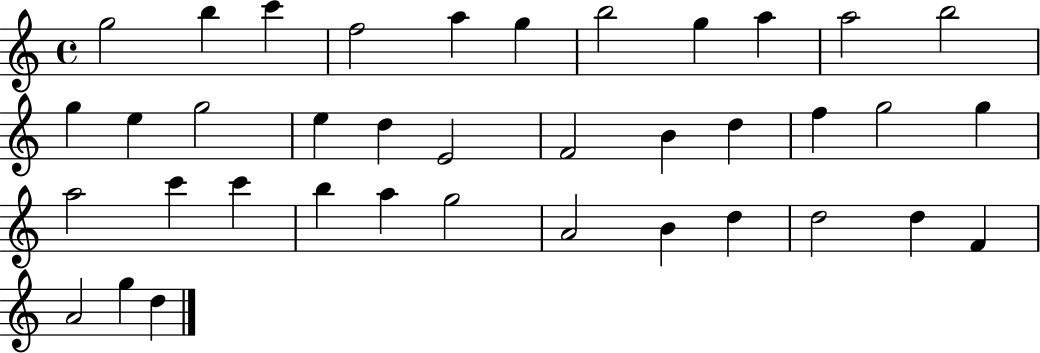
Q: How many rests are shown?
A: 0